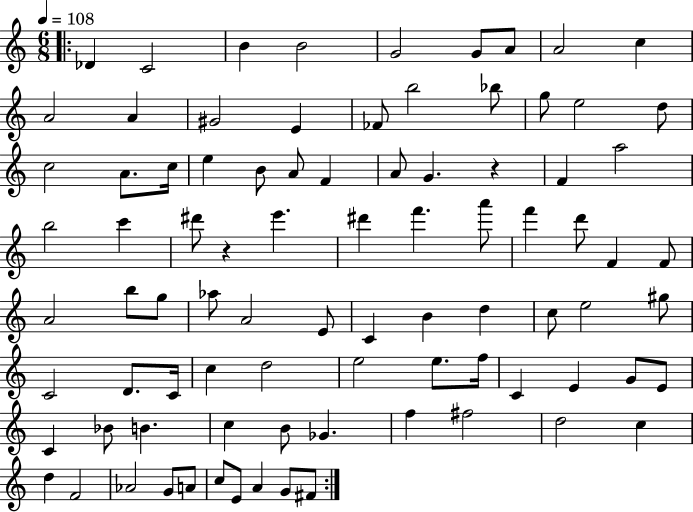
{
  \clef treble
  \numericTimeSignature
  \time 6/8
  \key c \major
  \tempo 4 = 108
  \repeat volta 2 { \bar ".|:" des'4 c'2 | b'4 b'2 | g'2 g'8 a'8 | a'2 c''4 | \break a'2 a'4 | gis'2 e'4 | fes'8 b''2 bes''8 | g''8 e''2 d''8 | \break c''2 a'8. c''16 | e''4 b'8 a'8 f'4 | a'8 g'4. r4 | f'4 a''2 | \break b''2 c'''4 | dis'''8 r4 e'''4. | dis'''4 f'''4. a'''8 | f'''4 d'''8 f'4 f'8 | \break a'2 b''8 g''8 | aes''8 a'2 e'8 | c'4 b'4 d''4 | c''8 e''2 gis''8 | \break c'2 d'8. c'16 | c''4 d''2 | e''2 e''8. f''16 | c'4 e'4 g'8 e'8 | \break c'4 bes'8 b'4. | c''4 b'8 ges'4. | f''4 fis''2 | d''2 c''4 | \break d''4 f'2 | aes'2 g'8 a'8 | c''8 e'8 a'4 g'8 fis'8 | }
}